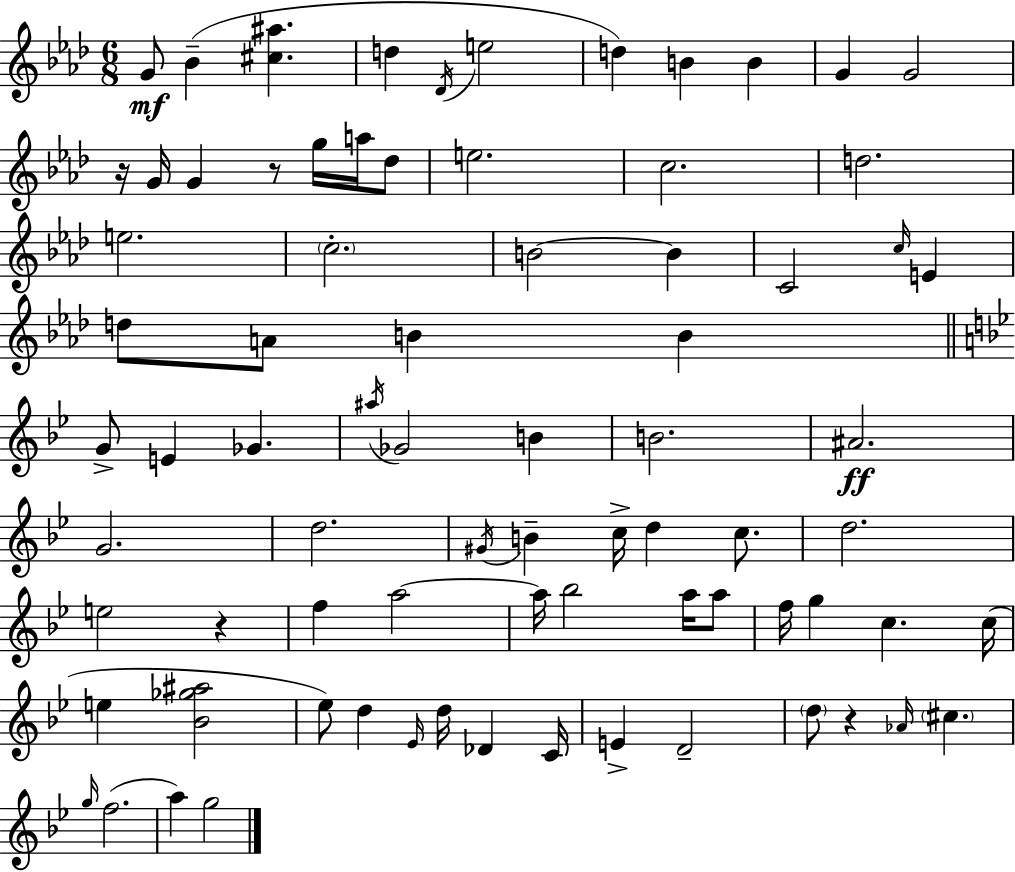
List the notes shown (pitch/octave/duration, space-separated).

G4/e Bb4/q [C#5,A#5]/q. D5/q {Db4/s} E5/h D5/q B4/q B4/q G4/q G4/h R/s G4/s G4/q R/e G5/s A5/s Db5/e E5/h. C5/h. D5/h. E5/h. C5/h. B4/h B4/q C4/h {C5/s} E4/q D5/e A4/e B4/q B4/q G4/e E4/q Gb4/q. {A#5/s} Gb4/h B4/q B4/h. A#4/h. G4/h. D5/h. {G#4/s} B4/q C5/s D5/q C5/e. D5/h. E5/h R/q F5/q A5/h A5/s Bb5/h A5/s A5/e F5/s G5/q C5/q. C5/s E5/q [Bb4,Gb5,A#5]/h Eb5/e D5/q {Eb4/s} D5/s Db4/q C4/s E4/q D4/h D5/e R/q {Ab4/s} C#5/q. {G5/s} F5/h. A5/q G5/h